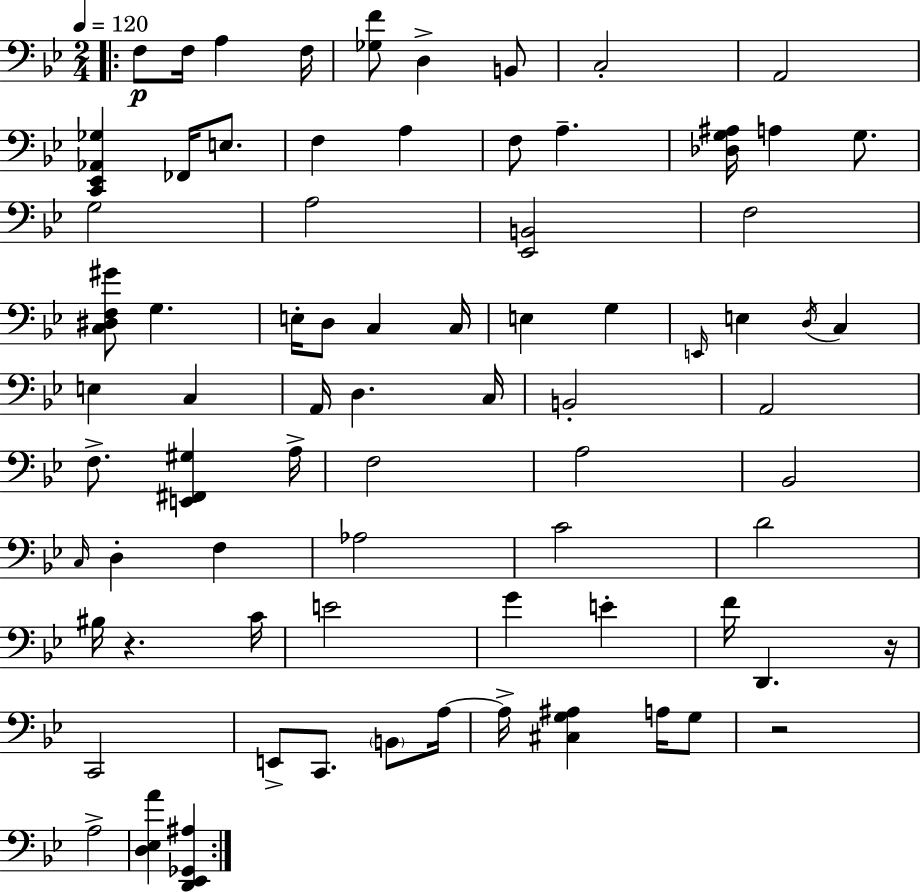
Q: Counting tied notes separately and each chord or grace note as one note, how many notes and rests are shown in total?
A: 76